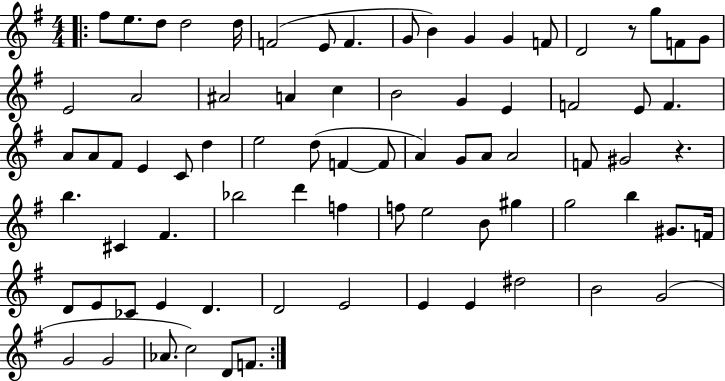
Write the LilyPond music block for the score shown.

{
  \clef treble
  \numericTimeSignature
  \time 4/4
  \key g \major
  \repeat volta 2 { \bar ".|:" fis''8 e''8. d''8 d''2 d''16 | f'2( e'8 f'4. | g'8 b'4) g'4 g'4 f'8 | d'2 r8 g''8 f'8 g'8 | \break e'2 a'2 | ais'2 a'4 c''4 | b'2 g'4 e'4 | f'2 e'8 f'4. | \break a'8 a'8 fis'8 e'4 c'8 d''4 | e''2 d''8( f'4~ f'8 | a'4) g'8 a'8 a'2 | f'8 gis'2 r4. | \break b''4. cis'4 fis'4. | bes''2 d'''4 f''4 | f''8 e''2 b'8 gis''4 | g''2 b''4 gis'8. f'16 | \break d'8 e'8 ces'8 e'4 d'4. | d'2 e'2 | e'4 e'4 dis''2 | b'2 g'2( | \break g'2 g'2 | aes'8. c''2) d'8 f'8. | }
}